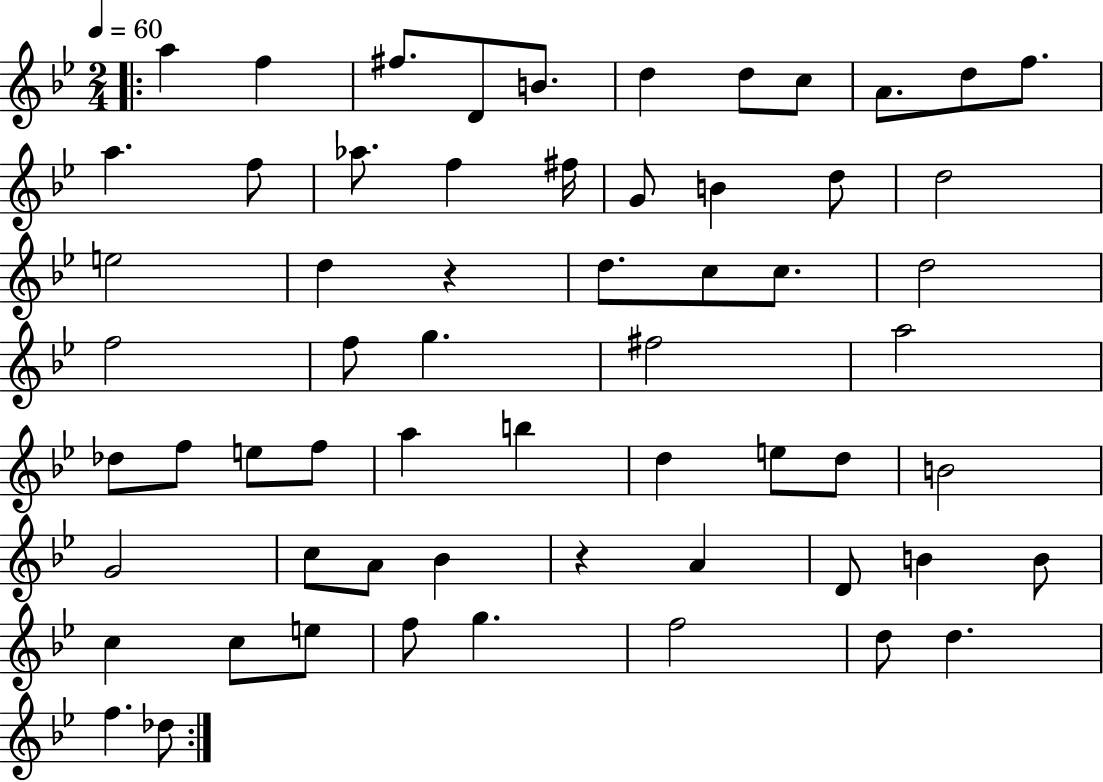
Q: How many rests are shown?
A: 2